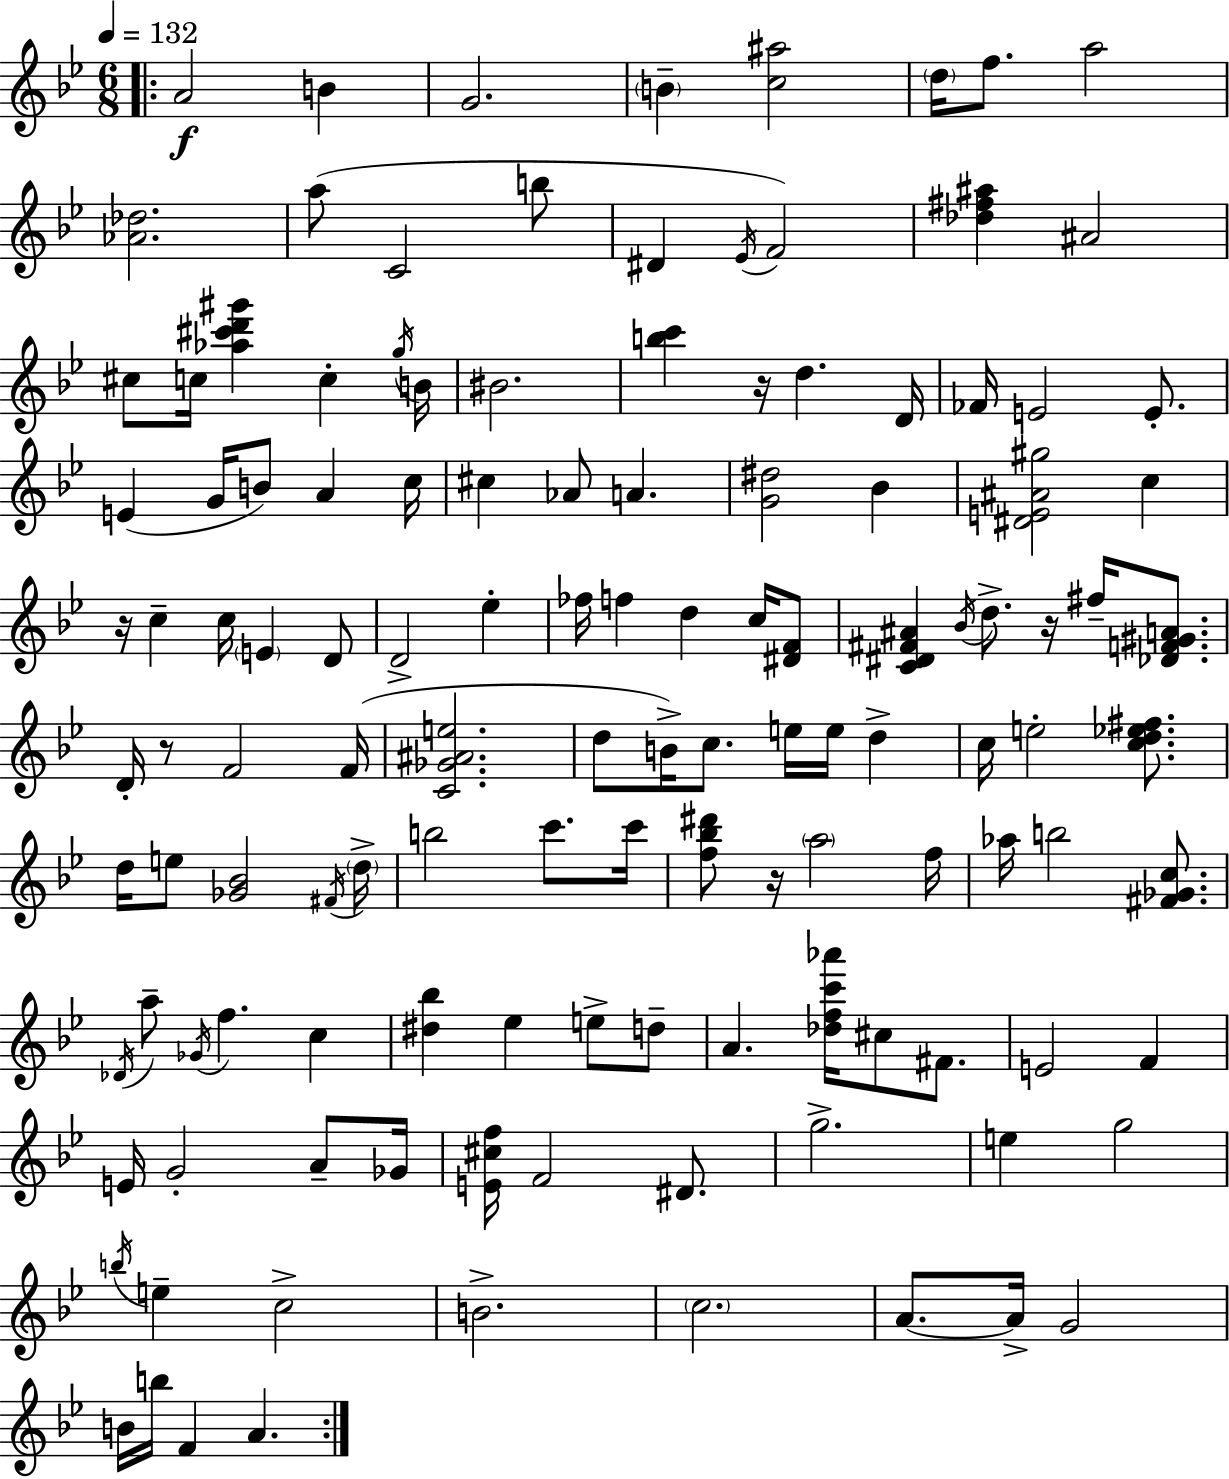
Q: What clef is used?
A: treble